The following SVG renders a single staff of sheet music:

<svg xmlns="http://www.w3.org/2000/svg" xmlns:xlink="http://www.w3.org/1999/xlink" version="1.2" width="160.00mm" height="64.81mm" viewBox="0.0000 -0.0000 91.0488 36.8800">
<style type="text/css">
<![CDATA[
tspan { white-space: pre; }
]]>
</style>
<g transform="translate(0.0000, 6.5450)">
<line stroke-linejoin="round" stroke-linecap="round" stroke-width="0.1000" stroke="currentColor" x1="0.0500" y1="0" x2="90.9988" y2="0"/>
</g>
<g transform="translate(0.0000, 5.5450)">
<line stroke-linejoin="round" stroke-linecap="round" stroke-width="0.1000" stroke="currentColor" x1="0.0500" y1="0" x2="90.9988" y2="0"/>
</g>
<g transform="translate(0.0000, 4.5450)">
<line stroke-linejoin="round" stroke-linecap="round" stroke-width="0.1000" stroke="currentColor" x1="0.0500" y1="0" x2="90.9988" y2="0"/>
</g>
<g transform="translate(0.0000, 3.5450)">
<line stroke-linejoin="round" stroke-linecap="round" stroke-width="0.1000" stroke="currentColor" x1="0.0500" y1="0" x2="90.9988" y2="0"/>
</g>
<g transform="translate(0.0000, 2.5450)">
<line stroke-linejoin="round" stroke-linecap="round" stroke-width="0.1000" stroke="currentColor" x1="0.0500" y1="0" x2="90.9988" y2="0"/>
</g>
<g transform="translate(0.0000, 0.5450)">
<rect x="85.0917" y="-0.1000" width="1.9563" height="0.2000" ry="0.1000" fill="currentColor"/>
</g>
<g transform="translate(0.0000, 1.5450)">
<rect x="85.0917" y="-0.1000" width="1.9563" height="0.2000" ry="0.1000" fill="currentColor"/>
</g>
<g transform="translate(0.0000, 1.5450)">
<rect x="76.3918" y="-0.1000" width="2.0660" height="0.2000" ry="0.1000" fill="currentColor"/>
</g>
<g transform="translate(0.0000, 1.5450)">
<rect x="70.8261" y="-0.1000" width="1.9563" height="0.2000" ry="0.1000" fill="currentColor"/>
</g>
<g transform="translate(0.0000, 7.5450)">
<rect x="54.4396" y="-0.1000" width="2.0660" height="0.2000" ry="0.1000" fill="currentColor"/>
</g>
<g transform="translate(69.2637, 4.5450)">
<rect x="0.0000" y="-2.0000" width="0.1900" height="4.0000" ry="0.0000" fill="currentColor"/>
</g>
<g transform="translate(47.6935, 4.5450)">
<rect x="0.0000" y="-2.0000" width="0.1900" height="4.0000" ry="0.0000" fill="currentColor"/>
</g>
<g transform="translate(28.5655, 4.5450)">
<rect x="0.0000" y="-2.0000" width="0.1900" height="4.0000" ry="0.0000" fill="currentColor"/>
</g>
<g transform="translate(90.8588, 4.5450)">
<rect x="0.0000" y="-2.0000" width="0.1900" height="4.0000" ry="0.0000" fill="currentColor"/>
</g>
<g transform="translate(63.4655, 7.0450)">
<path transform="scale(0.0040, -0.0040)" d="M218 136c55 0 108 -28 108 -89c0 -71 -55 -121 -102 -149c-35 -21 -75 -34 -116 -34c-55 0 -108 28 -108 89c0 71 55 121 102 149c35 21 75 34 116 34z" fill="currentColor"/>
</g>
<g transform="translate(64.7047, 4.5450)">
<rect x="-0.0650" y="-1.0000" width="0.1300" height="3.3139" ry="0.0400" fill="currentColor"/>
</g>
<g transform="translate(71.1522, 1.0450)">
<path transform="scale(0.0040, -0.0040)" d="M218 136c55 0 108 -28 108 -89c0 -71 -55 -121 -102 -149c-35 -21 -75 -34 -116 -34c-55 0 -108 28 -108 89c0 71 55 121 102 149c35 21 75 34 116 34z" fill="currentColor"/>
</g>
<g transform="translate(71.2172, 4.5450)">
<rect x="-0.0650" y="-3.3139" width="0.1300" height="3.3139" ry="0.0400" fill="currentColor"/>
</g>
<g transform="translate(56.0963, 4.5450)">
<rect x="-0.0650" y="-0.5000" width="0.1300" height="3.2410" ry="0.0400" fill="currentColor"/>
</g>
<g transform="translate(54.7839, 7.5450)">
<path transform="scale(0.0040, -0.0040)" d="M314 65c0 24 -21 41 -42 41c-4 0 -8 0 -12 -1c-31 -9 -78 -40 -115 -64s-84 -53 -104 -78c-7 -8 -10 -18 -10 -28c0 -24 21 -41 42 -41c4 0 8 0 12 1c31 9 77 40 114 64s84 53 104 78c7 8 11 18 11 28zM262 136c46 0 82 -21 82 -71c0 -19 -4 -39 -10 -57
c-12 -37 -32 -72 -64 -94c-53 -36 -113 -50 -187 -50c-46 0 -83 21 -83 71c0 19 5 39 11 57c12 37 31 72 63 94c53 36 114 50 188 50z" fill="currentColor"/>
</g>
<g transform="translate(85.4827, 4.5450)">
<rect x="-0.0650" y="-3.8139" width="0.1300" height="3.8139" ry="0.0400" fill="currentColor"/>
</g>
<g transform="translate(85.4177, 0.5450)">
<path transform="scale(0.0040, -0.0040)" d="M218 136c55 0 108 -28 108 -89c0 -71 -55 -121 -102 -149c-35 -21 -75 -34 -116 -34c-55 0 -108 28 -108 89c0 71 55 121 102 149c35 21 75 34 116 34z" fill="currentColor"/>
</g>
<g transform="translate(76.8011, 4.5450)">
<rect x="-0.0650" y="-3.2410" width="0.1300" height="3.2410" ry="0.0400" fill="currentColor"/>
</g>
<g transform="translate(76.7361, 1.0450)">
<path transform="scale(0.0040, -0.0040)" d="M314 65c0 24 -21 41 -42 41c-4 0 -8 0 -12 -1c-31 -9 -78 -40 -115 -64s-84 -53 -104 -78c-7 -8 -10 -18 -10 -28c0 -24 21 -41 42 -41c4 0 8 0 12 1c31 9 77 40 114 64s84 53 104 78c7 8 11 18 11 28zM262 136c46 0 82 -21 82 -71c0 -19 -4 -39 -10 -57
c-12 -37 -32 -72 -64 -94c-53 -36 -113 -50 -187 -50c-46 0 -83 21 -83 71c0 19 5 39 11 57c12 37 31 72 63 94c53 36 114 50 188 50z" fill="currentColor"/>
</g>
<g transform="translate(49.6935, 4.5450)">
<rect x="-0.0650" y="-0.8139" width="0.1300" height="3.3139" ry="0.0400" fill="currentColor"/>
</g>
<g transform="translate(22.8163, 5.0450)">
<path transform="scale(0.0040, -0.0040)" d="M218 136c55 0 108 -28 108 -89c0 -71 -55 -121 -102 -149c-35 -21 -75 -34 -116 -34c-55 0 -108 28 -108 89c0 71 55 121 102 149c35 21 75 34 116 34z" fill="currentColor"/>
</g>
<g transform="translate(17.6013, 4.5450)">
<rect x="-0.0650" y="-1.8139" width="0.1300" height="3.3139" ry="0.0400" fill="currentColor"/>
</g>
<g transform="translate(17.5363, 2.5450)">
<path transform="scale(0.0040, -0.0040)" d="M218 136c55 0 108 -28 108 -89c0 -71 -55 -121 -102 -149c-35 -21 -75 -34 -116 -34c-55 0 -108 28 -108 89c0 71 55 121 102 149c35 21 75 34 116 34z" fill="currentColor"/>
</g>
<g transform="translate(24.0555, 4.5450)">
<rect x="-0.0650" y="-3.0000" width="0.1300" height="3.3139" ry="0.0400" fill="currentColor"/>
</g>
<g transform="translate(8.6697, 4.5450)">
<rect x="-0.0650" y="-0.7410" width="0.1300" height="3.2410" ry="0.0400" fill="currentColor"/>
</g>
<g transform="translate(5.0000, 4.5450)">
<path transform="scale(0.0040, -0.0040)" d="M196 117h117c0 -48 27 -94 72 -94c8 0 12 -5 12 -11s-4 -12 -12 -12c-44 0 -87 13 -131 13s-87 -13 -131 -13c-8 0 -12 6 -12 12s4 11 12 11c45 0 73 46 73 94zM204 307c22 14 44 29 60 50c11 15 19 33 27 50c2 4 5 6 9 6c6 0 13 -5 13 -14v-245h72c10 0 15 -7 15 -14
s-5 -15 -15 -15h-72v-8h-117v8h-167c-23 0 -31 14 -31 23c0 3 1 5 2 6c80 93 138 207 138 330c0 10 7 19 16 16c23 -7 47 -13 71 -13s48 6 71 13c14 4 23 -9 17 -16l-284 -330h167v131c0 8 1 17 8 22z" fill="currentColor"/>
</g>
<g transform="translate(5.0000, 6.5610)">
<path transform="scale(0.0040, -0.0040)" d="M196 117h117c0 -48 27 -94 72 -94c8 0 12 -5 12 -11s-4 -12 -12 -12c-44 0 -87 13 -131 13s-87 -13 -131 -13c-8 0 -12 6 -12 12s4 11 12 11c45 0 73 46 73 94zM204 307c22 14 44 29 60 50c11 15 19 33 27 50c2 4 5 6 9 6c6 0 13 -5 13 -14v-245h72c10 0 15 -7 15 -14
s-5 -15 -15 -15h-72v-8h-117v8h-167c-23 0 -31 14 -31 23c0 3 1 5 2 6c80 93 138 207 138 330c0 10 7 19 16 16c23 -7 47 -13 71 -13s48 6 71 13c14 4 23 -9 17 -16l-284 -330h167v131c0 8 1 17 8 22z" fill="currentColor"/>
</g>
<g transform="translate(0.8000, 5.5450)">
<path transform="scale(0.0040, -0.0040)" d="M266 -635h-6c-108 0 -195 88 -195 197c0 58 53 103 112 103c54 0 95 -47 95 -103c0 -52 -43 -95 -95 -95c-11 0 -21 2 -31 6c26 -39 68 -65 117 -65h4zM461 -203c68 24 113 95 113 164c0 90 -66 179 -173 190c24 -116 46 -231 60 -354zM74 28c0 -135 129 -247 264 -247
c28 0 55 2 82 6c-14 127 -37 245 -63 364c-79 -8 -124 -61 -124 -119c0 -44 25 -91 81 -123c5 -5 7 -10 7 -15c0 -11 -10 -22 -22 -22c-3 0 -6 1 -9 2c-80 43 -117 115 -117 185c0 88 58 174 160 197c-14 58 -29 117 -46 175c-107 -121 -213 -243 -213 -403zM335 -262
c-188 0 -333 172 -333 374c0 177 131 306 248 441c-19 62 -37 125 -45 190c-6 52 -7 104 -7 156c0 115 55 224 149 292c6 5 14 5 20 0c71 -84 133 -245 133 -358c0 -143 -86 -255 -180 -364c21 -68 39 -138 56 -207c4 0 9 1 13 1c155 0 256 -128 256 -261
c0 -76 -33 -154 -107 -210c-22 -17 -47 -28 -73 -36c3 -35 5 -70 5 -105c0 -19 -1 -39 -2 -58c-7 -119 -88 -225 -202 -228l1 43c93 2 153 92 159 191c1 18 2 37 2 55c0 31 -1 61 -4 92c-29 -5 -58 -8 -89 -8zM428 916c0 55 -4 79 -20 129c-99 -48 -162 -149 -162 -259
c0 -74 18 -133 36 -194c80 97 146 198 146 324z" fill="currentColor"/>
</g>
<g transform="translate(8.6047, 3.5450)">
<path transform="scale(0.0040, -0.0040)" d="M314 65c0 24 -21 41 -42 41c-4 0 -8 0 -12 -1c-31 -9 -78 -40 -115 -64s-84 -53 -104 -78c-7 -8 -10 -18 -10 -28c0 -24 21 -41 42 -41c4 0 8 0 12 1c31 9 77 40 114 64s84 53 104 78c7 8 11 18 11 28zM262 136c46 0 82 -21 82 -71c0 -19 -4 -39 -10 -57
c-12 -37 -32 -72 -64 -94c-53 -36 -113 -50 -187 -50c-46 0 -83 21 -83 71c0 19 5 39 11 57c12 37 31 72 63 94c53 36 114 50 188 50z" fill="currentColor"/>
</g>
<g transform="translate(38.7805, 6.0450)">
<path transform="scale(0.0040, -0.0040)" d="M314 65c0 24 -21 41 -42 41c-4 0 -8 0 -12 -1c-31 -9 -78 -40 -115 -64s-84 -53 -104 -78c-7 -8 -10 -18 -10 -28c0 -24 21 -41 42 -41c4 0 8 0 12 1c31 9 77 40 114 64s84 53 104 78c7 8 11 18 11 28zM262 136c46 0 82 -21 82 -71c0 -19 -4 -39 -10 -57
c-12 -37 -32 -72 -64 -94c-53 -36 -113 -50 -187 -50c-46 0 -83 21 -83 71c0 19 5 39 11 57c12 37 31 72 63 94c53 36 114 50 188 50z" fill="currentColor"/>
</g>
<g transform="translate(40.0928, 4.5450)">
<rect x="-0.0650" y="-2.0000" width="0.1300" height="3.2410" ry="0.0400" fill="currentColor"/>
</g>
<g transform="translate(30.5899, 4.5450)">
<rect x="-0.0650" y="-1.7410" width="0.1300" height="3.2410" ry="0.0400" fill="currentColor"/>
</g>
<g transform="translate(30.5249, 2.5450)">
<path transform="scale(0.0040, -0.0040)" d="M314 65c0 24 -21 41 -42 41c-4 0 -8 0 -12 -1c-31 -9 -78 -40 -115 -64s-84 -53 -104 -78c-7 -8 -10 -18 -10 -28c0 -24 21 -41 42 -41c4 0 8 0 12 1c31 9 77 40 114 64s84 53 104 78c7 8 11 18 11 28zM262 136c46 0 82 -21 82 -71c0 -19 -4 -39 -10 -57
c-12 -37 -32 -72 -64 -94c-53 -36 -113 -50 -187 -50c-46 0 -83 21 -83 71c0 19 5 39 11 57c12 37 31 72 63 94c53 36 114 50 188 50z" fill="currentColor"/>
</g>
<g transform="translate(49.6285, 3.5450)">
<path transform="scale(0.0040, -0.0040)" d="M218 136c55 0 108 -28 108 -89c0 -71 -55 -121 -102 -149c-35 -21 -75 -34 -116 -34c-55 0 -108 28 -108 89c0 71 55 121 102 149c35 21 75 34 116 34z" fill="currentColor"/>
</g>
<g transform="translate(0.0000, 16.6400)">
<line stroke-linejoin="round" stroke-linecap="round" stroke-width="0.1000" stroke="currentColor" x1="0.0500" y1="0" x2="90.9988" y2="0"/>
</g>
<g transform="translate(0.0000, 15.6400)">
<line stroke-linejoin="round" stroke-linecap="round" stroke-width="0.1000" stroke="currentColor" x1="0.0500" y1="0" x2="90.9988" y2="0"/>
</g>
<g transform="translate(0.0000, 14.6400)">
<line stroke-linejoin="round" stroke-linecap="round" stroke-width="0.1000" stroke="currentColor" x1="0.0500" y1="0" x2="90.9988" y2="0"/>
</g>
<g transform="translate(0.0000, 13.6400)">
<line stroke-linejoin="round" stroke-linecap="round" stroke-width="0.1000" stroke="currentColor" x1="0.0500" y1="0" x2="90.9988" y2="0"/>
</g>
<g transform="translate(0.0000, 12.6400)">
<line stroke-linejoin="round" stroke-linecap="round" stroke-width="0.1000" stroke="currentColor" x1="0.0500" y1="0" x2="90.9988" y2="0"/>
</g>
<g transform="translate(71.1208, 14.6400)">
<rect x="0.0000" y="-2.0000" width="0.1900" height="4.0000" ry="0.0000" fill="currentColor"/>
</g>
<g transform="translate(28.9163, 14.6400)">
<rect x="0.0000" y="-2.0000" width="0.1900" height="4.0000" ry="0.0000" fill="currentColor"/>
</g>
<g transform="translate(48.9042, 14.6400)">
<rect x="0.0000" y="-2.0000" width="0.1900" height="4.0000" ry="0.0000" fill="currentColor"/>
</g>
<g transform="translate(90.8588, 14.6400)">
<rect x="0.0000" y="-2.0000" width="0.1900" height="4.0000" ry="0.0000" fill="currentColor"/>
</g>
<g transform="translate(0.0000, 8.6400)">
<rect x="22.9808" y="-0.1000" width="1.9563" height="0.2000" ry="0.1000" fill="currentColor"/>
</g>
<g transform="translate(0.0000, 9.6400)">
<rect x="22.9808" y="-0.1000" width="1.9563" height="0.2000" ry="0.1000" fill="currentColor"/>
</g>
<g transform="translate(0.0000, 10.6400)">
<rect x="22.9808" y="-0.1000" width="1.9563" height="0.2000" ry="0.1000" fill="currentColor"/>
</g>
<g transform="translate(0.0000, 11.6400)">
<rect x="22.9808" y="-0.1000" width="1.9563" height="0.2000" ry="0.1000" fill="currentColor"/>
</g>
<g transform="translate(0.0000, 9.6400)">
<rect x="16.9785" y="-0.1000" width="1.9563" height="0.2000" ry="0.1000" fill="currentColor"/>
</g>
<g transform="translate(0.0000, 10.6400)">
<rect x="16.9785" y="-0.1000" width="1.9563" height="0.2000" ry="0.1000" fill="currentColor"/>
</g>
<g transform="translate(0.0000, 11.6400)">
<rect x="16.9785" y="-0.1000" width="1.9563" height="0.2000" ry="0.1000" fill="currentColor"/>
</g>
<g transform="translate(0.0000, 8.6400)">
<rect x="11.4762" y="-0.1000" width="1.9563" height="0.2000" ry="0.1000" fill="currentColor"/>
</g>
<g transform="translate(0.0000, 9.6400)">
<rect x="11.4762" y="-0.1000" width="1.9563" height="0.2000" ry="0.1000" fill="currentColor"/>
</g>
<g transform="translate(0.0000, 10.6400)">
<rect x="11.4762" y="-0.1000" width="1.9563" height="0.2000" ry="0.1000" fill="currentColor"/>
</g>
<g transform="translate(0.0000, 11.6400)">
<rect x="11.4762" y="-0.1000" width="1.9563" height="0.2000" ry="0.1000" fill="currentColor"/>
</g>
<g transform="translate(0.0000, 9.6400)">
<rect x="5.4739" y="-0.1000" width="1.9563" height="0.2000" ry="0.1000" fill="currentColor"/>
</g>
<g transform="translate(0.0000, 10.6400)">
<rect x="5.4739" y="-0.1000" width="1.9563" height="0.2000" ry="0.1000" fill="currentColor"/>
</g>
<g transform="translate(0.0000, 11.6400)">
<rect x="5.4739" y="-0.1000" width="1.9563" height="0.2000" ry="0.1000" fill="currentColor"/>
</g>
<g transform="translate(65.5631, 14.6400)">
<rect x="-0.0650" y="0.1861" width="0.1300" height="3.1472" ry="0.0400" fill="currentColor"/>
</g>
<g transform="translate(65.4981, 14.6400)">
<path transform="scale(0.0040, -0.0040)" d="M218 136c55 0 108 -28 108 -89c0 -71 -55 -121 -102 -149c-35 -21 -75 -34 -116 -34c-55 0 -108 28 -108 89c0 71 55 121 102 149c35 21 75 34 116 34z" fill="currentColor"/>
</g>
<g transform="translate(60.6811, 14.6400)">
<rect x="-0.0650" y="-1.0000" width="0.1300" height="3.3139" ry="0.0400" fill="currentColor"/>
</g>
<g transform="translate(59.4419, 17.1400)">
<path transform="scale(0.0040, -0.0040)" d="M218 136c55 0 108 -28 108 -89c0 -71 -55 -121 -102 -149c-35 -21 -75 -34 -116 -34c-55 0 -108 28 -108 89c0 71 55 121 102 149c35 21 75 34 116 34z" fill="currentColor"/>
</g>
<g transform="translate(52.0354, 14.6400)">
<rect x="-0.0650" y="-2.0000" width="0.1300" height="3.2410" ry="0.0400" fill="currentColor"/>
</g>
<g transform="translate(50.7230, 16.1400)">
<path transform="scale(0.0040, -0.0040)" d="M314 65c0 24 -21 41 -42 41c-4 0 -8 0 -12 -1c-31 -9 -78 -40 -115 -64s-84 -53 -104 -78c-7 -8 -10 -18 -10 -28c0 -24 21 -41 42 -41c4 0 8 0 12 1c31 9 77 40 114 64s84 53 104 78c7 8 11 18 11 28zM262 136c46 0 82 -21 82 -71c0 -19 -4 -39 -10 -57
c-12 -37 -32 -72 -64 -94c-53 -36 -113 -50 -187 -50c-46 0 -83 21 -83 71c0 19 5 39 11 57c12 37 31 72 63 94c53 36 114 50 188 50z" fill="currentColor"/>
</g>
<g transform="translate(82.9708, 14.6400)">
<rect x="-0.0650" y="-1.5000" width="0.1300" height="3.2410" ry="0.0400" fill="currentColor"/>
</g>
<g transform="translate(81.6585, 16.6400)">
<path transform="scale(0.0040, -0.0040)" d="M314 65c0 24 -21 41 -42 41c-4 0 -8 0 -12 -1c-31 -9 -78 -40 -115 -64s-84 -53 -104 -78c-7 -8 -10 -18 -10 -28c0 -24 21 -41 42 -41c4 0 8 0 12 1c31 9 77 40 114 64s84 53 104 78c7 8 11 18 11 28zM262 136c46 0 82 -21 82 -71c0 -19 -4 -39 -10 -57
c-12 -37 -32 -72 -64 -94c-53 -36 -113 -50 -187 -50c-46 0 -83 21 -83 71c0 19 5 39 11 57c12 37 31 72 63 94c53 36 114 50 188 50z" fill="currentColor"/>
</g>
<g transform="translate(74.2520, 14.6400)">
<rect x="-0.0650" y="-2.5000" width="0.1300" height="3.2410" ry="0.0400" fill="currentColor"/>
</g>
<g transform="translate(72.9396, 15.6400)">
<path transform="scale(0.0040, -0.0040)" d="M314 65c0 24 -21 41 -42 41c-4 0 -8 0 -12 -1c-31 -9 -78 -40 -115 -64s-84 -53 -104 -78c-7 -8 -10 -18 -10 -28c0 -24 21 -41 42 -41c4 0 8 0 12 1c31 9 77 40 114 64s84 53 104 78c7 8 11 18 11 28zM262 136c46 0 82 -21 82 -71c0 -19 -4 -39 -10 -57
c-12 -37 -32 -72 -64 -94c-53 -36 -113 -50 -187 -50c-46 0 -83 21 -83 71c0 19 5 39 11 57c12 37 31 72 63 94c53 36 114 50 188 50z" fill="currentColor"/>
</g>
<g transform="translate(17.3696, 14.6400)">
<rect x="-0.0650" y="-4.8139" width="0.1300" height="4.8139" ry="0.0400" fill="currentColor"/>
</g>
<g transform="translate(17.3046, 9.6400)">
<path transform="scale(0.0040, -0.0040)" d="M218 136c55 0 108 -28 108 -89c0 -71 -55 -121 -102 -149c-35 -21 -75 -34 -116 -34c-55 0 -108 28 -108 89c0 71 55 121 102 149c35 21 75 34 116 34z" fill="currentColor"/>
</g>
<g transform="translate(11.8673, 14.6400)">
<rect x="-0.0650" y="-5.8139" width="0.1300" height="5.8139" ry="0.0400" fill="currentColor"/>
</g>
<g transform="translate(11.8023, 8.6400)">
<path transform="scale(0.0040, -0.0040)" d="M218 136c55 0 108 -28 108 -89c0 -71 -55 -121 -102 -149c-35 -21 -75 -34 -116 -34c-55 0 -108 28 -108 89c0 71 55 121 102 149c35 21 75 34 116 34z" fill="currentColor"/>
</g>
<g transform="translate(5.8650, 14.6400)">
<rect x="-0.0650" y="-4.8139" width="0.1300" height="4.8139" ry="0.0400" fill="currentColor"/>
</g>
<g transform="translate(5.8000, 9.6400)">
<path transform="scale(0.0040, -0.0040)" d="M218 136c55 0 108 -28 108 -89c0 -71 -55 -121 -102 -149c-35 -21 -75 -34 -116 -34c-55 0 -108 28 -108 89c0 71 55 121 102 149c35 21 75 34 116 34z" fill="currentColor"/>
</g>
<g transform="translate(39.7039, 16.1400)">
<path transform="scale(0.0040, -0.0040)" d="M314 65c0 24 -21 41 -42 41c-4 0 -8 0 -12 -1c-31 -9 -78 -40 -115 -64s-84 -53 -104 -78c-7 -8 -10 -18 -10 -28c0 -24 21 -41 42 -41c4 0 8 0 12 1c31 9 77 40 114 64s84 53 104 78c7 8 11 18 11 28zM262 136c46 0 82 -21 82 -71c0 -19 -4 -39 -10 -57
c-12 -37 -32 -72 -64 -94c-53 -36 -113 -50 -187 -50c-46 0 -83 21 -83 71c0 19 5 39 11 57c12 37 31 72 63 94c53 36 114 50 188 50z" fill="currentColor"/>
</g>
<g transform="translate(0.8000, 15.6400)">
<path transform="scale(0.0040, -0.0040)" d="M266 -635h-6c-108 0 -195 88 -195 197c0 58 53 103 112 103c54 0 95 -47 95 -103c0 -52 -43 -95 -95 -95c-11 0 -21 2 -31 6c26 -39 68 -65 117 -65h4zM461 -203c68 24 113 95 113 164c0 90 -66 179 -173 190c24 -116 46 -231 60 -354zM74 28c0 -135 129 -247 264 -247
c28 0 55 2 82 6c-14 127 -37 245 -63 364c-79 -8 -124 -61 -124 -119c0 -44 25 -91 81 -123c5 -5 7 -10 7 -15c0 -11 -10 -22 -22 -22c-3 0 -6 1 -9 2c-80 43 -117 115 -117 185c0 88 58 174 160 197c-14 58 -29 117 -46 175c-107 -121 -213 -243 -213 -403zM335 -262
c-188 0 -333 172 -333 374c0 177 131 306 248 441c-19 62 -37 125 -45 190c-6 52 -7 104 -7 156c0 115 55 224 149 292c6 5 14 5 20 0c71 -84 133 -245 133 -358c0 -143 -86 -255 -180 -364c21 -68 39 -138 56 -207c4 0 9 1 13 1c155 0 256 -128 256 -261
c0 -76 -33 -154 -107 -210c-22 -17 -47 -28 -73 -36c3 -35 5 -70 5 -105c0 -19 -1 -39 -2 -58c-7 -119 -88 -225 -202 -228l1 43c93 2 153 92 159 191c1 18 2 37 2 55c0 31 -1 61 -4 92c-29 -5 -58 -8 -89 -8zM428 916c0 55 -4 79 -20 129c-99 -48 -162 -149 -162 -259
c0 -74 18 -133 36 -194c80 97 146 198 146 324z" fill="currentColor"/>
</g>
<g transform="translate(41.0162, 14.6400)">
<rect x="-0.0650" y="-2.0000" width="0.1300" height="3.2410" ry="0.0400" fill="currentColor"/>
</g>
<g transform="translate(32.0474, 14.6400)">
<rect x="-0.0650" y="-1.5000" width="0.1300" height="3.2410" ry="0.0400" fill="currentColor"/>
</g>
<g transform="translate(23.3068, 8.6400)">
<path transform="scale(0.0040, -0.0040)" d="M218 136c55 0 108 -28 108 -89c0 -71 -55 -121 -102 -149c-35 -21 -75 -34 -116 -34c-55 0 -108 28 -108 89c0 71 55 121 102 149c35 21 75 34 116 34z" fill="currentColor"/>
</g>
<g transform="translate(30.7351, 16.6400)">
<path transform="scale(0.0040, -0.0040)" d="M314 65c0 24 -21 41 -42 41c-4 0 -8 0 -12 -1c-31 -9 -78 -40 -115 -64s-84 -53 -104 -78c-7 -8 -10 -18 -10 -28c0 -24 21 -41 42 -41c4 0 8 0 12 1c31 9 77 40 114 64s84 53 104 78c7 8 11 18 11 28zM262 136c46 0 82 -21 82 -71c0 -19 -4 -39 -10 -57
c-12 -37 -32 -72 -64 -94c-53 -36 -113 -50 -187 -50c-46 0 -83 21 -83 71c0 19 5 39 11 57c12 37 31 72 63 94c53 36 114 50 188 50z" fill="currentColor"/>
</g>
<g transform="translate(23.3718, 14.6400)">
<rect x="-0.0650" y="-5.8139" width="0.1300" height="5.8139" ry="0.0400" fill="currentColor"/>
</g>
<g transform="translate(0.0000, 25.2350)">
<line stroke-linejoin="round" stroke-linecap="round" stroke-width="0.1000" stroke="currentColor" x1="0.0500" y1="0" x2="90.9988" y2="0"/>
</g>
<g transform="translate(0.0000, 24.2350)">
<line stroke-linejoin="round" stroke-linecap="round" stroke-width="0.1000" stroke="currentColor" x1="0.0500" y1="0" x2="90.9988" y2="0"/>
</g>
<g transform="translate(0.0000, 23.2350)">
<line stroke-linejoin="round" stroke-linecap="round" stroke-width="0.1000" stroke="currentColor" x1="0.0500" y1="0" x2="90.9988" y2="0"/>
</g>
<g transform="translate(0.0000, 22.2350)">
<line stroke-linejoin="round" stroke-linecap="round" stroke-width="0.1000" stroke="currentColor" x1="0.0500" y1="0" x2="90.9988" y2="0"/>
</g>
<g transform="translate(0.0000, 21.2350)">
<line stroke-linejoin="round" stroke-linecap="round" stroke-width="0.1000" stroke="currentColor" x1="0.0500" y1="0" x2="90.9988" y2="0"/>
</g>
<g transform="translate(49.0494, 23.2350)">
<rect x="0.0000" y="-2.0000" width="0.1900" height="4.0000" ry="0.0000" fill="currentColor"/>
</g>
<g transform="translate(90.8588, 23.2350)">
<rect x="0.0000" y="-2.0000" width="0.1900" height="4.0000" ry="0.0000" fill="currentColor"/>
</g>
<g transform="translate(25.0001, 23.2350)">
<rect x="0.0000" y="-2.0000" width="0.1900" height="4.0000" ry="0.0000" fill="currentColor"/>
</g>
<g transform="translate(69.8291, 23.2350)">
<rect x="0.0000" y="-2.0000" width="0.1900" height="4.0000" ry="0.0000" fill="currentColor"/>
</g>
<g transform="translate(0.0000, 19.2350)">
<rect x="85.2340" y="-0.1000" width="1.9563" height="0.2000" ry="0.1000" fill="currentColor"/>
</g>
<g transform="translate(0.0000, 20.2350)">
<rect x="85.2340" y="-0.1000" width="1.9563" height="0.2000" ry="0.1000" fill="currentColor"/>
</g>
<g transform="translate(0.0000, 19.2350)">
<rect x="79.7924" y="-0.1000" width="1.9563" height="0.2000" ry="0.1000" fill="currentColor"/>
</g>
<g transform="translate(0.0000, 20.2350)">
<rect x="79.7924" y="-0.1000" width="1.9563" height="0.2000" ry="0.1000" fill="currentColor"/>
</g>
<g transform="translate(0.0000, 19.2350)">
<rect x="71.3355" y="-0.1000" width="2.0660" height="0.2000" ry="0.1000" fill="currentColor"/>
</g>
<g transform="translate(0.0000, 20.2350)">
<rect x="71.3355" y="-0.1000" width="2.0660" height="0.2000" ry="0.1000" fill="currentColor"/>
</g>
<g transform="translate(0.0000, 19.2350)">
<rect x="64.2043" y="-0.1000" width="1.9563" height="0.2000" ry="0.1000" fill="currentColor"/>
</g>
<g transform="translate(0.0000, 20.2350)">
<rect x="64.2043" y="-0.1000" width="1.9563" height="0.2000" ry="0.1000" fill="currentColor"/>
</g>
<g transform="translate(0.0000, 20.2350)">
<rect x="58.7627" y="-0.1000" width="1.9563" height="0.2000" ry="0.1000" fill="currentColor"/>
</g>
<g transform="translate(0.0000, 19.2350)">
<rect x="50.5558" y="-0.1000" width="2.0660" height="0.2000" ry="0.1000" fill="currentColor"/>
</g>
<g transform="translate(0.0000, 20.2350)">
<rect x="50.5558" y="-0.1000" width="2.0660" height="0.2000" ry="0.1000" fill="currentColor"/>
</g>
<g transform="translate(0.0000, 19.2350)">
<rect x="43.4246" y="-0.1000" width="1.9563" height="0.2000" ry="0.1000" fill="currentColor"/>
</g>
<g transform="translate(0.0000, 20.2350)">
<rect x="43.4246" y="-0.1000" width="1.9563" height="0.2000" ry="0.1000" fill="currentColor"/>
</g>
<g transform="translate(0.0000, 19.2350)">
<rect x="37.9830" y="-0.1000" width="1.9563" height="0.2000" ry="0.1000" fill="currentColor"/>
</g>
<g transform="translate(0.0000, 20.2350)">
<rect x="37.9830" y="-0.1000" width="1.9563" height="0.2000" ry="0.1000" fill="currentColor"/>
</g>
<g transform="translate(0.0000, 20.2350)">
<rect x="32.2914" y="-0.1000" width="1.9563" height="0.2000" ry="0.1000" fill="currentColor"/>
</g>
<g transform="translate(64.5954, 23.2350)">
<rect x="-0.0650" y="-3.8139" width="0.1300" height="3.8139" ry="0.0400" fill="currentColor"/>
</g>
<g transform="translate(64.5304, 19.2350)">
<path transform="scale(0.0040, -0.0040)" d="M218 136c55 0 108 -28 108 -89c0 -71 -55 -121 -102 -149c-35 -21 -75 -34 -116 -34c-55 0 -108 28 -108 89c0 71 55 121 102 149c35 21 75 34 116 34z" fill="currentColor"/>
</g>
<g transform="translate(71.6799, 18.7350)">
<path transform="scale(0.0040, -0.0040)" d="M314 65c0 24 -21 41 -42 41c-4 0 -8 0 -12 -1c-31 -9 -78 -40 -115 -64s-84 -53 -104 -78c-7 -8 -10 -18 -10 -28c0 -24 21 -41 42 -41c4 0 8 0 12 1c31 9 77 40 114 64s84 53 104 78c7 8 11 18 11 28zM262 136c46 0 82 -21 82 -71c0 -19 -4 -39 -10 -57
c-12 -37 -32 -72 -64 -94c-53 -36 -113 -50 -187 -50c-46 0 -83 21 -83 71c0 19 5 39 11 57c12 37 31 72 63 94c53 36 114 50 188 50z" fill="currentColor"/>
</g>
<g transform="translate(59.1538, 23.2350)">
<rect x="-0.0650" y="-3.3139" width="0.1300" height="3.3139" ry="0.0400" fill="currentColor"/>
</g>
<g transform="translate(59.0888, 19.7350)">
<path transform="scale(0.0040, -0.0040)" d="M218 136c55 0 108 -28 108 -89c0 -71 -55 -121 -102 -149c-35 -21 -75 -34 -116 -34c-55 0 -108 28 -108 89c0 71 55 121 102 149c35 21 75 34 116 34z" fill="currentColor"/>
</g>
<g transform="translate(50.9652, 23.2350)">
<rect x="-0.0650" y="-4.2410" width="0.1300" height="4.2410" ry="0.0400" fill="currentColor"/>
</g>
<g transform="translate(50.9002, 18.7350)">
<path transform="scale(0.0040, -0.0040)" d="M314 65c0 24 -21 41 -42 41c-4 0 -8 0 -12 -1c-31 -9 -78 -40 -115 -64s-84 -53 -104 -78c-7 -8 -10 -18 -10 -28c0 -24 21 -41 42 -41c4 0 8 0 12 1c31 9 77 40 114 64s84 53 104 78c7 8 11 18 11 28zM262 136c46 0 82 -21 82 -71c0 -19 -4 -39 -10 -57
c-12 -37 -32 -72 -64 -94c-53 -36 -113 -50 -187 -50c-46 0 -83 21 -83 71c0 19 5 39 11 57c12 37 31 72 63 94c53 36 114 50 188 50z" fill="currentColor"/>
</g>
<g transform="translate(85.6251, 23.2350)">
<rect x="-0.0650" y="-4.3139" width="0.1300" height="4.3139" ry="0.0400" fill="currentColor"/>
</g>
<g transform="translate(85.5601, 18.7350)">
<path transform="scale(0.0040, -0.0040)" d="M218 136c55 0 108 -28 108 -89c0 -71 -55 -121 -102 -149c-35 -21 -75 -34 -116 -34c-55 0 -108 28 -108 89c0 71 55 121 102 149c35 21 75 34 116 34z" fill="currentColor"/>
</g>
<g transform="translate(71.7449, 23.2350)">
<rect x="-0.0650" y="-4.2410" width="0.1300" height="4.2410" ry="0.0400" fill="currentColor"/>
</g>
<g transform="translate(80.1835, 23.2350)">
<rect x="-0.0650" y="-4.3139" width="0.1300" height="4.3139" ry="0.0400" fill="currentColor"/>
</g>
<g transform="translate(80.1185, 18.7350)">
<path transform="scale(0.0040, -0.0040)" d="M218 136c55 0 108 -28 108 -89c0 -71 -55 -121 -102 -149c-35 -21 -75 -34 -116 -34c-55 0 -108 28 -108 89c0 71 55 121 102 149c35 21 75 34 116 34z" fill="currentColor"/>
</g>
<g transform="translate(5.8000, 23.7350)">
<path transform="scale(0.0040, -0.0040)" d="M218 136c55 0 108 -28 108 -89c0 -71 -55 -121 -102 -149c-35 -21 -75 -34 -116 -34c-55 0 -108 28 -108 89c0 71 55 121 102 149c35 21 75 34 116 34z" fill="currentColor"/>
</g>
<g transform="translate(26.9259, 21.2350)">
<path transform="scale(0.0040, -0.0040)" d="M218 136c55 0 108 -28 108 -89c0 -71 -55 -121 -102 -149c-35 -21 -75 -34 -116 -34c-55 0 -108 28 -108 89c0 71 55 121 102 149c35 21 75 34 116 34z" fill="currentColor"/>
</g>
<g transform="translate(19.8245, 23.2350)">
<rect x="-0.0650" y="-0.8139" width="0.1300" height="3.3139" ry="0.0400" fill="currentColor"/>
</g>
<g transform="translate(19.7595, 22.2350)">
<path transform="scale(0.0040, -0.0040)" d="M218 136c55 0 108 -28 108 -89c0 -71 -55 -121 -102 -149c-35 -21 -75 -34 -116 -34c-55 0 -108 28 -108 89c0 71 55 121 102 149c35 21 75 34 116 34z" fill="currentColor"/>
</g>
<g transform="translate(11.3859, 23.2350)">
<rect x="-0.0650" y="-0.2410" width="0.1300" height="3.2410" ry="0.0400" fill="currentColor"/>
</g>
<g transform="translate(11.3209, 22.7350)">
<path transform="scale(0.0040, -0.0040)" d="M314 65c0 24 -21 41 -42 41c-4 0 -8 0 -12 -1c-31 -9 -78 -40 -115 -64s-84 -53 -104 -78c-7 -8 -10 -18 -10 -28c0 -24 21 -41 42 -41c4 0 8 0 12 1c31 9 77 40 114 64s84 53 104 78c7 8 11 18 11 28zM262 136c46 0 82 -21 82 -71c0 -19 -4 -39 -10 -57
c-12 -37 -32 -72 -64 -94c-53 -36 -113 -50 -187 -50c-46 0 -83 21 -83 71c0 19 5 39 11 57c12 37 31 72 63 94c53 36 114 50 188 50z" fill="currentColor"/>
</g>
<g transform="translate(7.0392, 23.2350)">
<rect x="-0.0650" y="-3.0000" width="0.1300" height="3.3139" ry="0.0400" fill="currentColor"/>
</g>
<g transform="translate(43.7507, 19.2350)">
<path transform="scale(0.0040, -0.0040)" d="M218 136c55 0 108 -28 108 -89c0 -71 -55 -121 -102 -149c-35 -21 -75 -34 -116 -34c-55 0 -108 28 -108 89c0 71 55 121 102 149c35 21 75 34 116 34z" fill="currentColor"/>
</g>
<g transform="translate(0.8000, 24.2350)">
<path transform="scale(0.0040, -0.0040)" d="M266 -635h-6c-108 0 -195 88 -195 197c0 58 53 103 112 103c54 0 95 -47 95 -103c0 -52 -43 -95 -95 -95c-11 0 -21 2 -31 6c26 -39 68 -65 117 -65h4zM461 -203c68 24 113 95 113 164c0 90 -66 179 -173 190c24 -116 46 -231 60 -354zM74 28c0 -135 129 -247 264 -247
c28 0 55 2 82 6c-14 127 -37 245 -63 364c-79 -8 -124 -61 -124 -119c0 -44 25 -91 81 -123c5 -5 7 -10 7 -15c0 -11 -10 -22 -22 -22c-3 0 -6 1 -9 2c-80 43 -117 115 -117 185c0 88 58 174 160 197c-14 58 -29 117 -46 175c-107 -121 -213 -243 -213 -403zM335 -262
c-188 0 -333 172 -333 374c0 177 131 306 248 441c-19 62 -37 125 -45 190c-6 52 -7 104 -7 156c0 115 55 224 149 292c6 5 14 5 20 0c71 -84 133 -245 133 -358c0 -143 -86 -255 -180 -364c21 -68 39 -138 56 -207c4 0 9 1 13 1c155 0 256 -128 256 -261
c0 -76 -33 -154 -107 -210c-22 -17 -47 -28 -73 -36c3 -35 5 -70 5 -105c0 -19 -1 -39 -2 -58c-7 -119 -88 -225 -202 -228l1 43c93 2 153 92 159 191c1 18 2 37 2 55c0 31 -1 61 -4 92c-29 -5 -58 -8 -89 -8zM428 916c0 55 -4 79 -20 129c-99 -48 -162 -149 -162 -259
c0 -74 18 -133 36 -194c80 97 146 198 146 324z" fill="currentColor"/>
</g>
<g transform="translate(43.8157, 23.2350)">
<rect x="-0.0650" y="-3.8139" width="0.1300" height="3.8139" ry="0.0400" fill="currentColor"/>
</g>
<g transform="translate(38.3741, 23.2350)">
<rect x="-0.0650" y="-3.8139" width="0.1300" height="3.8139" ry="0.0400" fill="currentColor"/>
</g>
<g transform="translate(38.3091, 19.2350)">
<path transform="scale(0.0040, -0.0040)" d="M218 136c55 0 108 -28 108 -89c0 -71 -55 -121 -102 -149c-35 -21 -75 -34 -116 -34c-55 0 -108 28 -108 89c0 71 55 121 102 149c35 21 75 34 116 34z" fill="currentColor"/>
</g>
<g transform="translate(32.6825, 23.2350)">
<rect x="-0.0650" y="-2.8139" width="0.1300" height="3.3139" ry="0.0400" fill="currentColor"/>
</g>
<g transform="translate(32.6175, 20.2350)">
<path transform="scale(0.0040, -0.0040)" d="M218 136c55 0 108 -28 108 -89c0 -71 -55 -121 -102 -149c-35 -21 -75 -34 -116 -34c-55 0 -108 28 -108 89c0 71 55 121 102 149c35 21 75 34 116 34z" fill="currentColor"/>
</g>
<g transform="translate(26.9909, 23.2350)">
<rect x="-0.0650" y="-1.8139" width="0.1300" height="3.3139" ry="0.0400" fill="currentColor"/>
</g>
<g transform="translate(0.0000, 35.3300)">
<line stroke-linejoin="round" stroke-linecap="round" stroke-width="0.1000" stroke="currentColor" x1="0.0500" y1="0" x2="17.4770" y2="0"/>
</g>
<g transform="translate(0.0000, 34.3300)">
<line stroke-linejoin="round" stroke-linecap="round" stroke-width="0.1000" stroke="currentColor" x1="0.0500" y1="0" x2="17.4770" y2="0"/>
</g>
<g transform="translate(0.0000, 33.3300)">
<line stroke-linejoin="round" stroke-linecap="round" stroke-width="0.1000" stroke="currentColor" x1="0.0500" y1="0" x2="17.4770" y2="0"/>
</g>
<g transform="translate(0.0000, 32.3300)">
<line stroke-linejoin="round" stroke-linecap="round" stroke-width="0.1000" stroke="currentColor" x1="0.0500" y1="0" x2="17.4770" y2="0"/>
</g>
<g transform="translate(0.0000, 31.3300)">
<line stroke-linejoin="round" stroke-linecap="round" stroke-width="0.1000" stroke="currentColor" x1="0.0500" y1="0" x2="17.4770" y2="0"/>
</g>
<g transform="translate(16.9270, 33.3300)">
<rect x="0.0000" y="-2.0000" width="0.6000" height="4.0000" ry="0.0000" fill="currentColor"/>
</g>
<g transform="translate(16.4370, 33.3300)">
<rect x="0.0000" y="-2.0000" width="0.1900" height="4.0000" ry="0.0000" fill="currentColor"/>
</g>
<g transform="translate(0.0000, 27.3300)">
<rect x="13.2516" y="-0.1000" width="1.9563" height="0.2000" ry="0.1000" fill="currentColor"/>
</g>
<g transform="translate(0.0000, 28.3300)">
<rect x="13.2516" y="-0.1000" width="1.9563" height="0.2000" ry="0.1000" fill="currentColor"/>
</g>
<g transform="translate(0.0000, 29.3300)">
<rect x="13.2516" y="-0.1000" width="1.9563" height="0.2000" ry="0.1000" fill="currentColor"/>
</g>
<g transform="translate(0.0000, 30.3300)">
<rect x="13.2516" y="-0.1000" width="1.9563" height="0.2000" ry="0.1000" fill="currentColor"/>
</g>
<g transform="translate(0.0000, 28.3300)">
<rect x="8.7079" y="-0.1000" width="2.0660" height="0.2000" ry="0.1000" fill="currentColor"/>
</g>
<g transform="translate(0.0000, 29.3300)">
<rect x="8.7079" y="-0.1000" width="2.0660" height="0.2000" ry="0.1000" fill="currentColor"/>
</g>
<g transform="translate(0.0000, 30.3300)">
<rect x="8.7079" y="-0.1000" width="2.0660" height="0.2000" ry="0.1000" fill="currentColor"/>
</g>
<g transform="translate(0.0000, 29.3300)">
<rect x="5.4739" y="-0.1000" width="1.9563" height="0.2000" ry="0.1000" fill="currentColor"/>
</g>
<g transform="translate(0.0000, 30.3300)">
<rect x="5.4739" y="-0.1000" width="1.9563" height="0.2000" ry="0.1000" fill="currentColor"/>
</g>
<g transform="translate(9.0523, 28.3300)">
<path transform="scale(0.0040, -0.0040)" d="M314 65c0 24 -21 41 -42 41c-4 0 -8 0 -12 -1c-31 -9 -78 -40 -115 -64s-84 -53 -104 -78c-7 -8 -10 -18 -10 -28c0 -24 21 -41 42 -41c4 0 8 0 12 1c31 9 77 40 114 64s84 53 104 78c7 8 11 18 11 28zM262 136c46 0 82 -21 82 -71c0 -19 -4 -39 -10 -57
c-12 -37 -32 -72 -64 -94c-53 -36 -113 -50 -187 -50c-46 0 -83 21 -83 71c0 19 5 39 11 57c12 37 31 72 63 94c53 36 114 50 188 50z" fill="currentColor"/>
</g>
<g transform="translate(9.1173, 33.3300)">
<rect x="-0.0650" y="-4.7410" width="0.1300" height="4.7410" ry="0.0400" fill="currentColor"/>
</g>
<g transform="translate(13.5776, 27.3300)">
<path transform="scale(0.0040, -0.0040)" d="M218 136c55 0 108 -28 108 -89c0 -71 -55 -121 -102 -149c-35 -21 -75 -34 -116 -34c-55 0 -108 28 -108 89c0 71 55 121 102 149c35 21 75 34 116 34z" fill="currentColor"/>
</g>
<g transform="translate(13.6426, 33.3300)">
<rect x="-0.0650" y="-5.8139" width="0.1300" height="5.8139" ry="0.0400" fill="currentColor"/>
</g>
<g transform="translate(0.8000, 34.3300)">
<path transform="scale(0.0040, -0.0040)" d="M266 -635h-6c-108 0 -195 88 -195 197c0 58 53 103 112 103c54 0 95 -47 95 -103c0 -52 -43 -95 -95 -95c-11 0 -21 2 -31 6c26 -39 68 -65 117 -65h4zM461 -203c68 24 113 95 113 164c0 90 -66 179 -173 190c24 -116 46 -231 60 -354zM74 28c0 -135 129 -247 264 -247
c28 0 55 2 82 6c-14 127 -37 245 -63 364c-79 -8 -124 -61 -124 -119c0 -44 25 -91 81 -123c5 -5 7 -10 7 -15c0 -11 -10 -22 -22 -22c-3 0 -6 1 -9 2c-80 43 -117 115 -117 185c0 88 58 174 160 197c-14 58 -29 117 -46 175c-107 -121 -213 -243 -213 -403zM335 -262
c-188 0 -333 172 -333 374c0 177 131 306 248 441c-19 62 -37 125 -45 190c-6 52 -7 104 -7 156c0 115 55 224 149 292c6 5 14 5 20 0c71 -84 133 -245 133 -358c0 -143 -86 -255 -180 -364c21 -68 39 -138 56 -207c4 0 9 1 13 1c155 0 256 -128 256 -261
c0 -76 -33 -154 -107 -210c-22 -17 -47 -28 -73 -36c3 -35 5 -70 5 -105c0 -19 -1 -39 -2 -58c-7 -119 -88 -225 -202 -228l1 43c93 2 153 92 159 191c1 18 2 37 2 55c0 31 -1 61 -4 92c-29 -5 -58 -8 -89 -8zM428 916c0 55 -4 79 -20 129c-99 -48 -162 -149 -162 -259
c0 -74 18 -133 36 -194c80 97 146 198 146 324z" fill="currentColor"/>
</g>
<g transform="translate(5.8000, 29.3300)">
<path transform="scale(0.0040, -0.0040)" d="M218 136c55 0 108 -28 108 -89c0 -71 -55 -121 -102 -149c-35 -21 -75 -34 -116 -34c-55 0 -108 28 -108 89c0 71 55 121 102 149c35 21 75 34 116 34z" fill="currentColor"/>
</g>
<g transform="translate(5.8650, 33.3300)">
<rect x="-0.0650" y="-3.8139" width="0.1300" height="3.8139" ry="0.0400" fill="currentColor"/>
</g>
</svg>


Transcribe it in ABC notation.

X:1
T:
M:4/4
L:1/8
K:C
d4 f2 A2 | f4 F4 | d2 C4 D2 | b2 b4 c'2 |
e'2 g'2 e'2 g'2 | E4 F4 | F4 D2 B2 | G4 E4 |
A2 c4 d2 | f2 a2 c'2 c'2 | d'4 b2 c'2 | d'4 d'2 d'2 |
c'2 e'4 g'2 |]